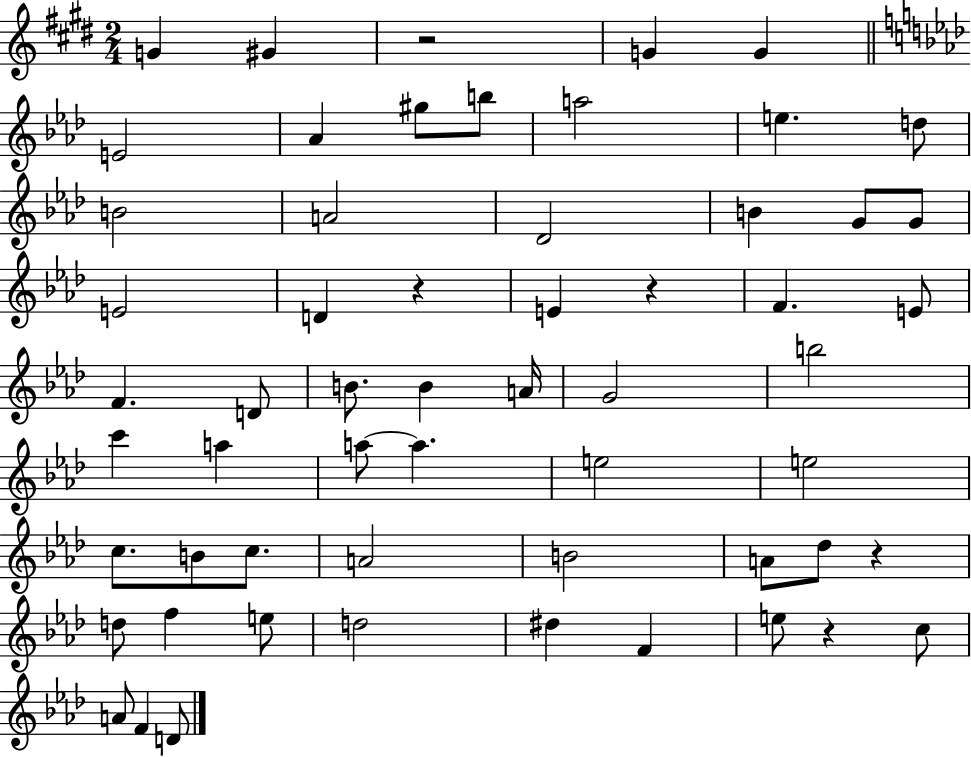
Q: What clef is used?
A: treble